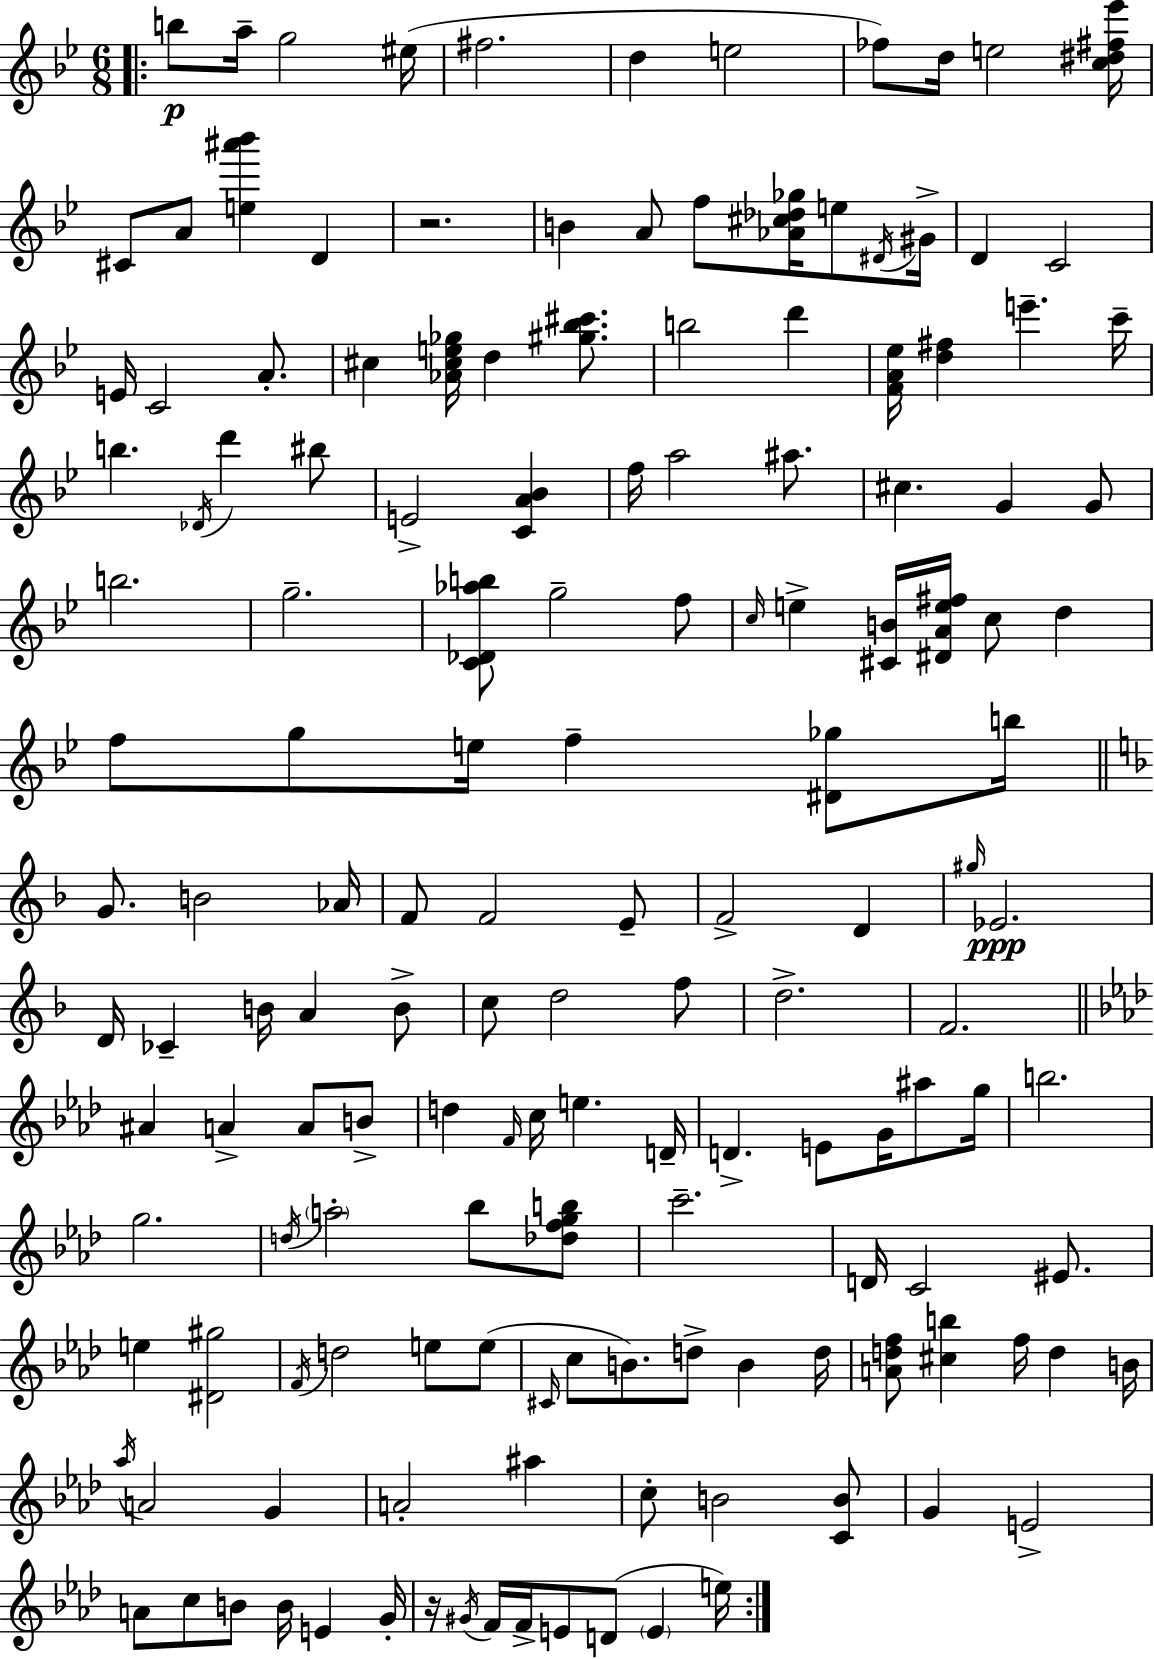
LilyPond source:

{
  \clef treble
  \numericTimeSignature
  \time 6/8
  \key bes \major
  \repeat volta 2 { \bar ".|:" b''8\p a''16-- g''2 eis''16( | fis''2. | d''4 e''2 | fes''8) d''16 e''2 <c'' dis'' fis'' ees'''>16 | \break cis'8 a'8 <e'' ais''' bes'''>4 d'4 | r2. | b'4 a'8 f''8 <aes' cis'' des'' ges''>16 e''8 \acciaccatura { dis'16 } gis'16-> | d'4 c'2 | \break e'16 c'2 a'8.-. | cis''4 <aes' cis'' e'' ges''>16 d''4 <gis'' bes'' cis'''>8. | b''2 d'''4 | <f' a' ees''>16 <d'' fis''>4 e'''4.-- c'''16-- | \break b''4. \acciaccatura { des'16 } d'''4 bis''8 | e'2-> <c' a' bes'>4 | f''16 a''2 ais''8. | cis''4. g'4 g'8 | \break b''2. | g''2.-- | <c' des' aes'' b''>8 g''2-- f''8 | \grace { c''16 } e''4-> <cis' b'>16 <dis' a' e'' fis''>16 c''8 d''4 | \break f''8 g''8 e''16 f''4-- <dis' ges''>8 b''16 | \bar "||" \break \key d \minor g'8. b'2 aes'16 | f'8 f'2 e'8-- | f'2-> d'4 | \grace { gis''16 } ees'2.\ppp | \break d'16 ces'4-- b'16 a'4 b'8-> | c''8 d''2 f''8 | d''2.-> | f'2. | \break \bar "||" \break \key f \minor ais'4 a'4-> a'8 b'8-> | d''4 \grace { f'16 } c''16 e''4. d'16-- | d'4.-> e'8 g'16 ais''8 g''16 | b''2. | \break g''2. | \acciaccatura { d''16 } \parenthesize a''2-. bes''8 <des'' f'' g'' b''>8 | c'''2.-- | d'16 c'2 eis'8. | \break e''4 <dis' gis''>2 | \acciaccatura { f'16 } d''2 e''8 e''8( | \grace { cis'16 } c''8 b'8.) d''8-> b'4 d''16 | <a' d'' f''>8 <cis'' b''>4 f''16 d''4 b'16 | \break \acciaccatura { aes''16 } a'2 g'4 | a'2-. ais''4 | c''8-. b'2 <c' b'>8 | g'4 e'2-> | \break a'8 c''8 b'8 b'16 e'4 g'16-. | r16 \acciaccatura { gis'16 } f'16 f'16-> e'8 d'8( \parenthesize e'4 e''16) | }
}